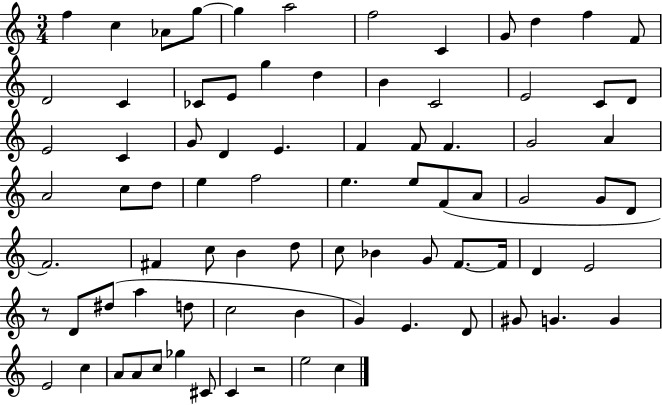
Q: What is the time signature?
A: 3/4